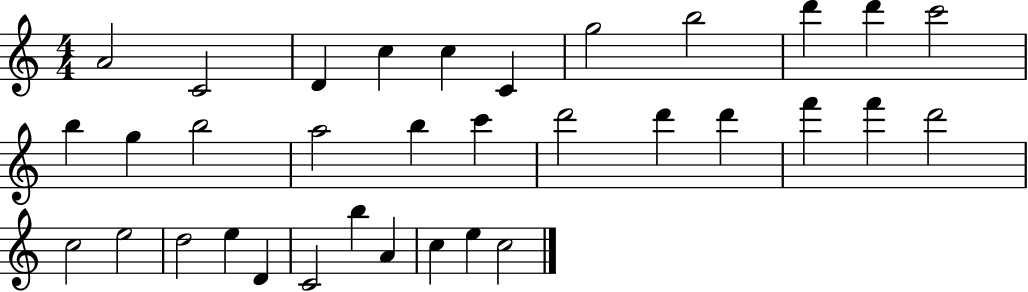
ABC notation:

X:1
T:
M:4/4
L:1/8
K:C
A4 C4 | D2 c2 c2 C2 | g4 b4 | d'2 d'2 c'4 |
b2 g2 b4 | a4 b2 c'2 | d'4 d'2 d'2 | f'2 f'2 d'4 |
c4 e4 | d4 e2 D2 | C4 b2 A2 | c2 e2 c4 |]